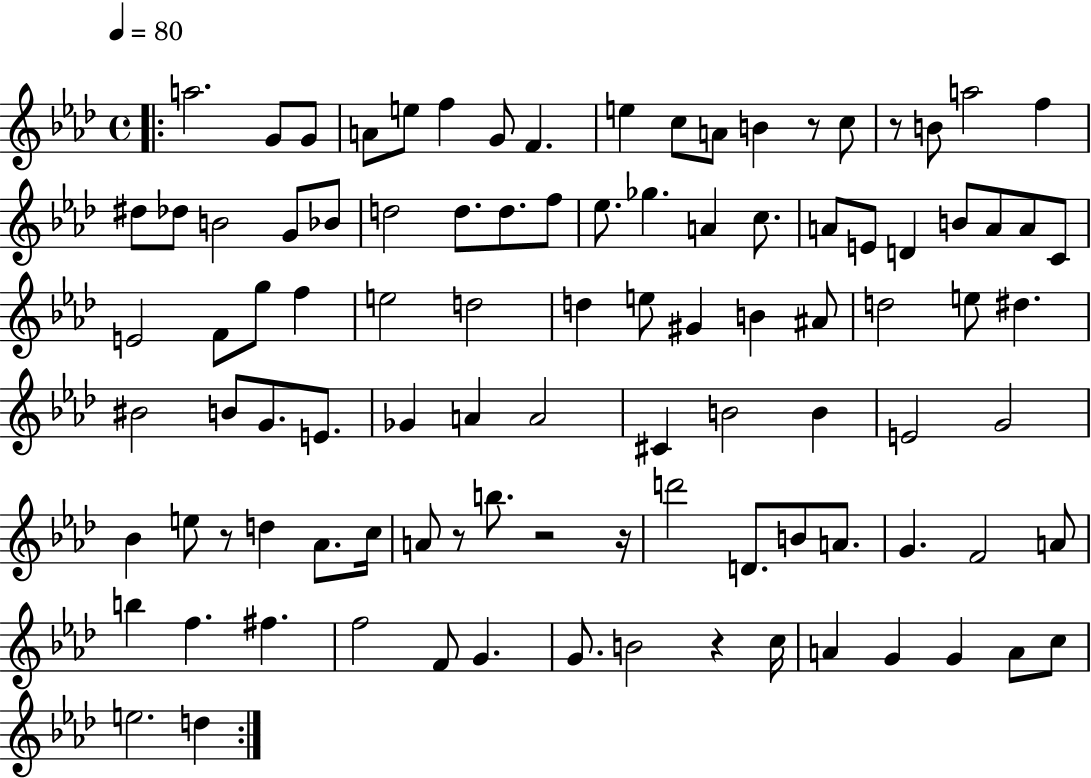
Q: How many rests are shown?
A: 7